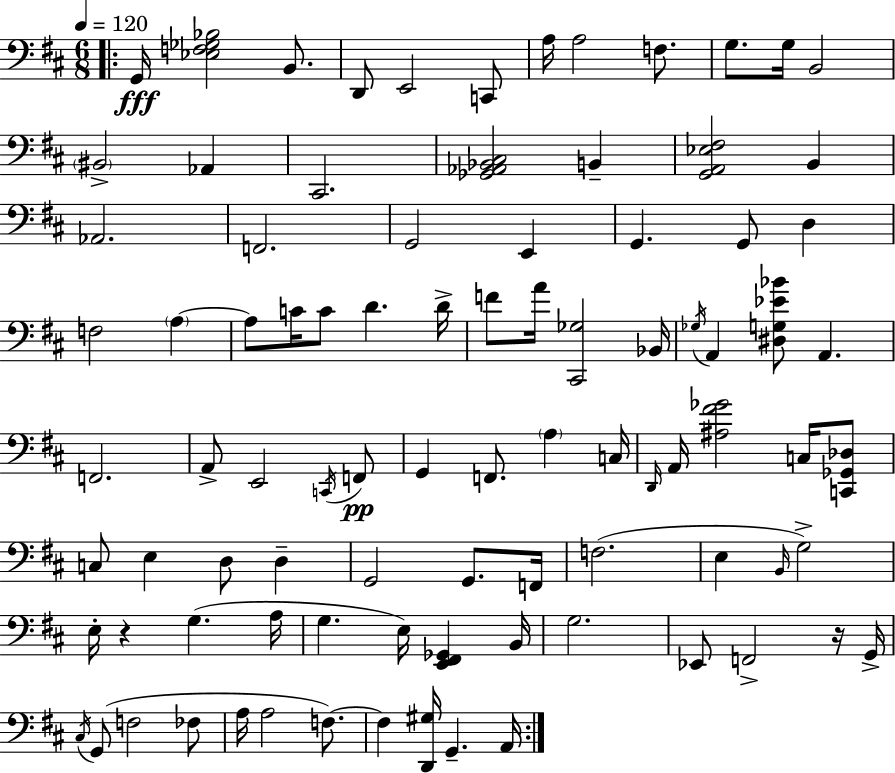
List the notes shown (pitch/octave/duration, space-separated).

G2/s [Eb3,F3,Gb3,Bb3]/h B2/e. D2/e E2/h C2/e A3/s A3/h F3/e. G3/e. G3/s B2/h B#2/h Ab2/q C#2/h. [Gb2,Ab2,Bb2,C#3]/h B2/q [G2,A2,Eb3,F#3]/h B2/q Ab2/h. F2/h. G2/h E2/q G2/q. G2/e D3/q F3/h A3/q A3/e C4/s C4/e D4/q. D4/s F4/e A4/s [C#2,Gb3]/h Bb2/s {Gb3/s} A2/q [D#3,G3,Eb4,Bb4]/e A2/q. F2/h. A2/e E2/h {C2/s} F2/e G2/q F2/e. A3/q C3/s {D2/s} A2/s [A#3,F#4,Gb4]/h C3/s [C2,Gb2,Db3]/e C3/e E3/q D3/e D3/q G2/h G2/e. F2/s F3/h. E3/q {B2/s} G3/h E3/s R/q G3/q. A3/s G3/q. E3/s [E2,F#2,Gb2]/q B2/s G3/h. Eb2/e F2/h R/s G2/s {C#3/s} G2/e F3/h Fb3/e A3/s A3/h F3/e. F3/q [D2,G#3]/s G2/q. A2/s